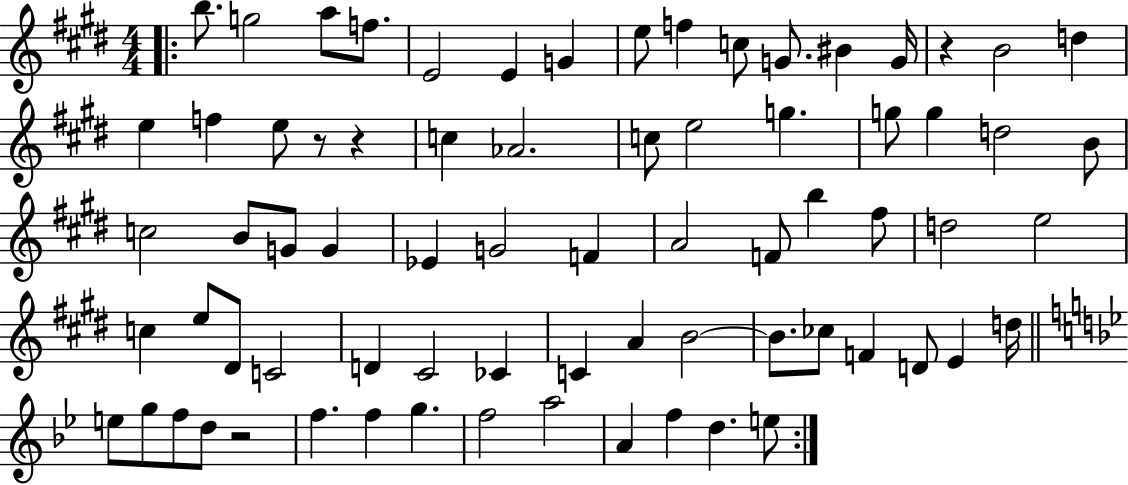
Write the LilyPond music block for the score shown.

{
  \clef treble
  \numericTimeSignature
  \time 4/4
  \key e \major
  \repeat volta 2 { \bar ".|:" b''8. g''2 a''8 f''8. | e'2 e'4 g'4 | e''8 f''4 c''8 g'8. bis'4 g'16 | r4 b'2 d''4 | \break e''4 f''4 e''8 r8 r4 | c''4 aes'2. | c''8 e''2 g''4. | g''8 g''4 d''2 b'8 | \break c''2 b'8 g'8 g'4 | ees'4 g'2 f'4 | a'2 f'8 b''4 fis''8 | d''2 e''2 | \break c''4 e''8 dis'8 c'2 | d'4 cis'2 ces'4 | c'4 a'4 b'2~ | b'8. ces''8 f'4 d'8 e'4 d''16 | \break \bar "||" \break \key bes \major e''8 g''8 f''8 d''8 r2 | f''4. f''4 g''4. | f''2 a''2 | a'4 f''4 d''4. e''8 | \break }
}